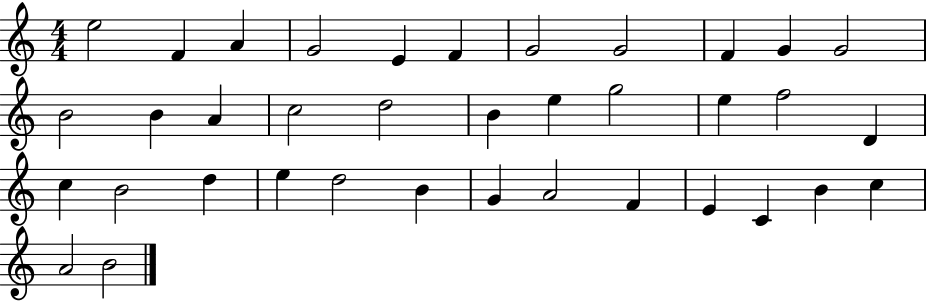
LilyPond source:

{
  \clef treble
  \numericTimeSignature
  \time 4/4
  \key c \major
  e''2 f'4 a'4 | g'2 e'4 f'4 | g'2 g'2 | f'4 g'4 g'2 | \break b'2 b'4 a'4 | c''2 d''2 | b'4 e''4 g''2 | e''4 f''2 d'4 | \break c''4 b'2 d''4 | e''4 d''2 b'4 | g'4 a'2 f'4 | e'4 c'4 b'4 c''4 | \break a'2 b'2 | \bar "|."
}